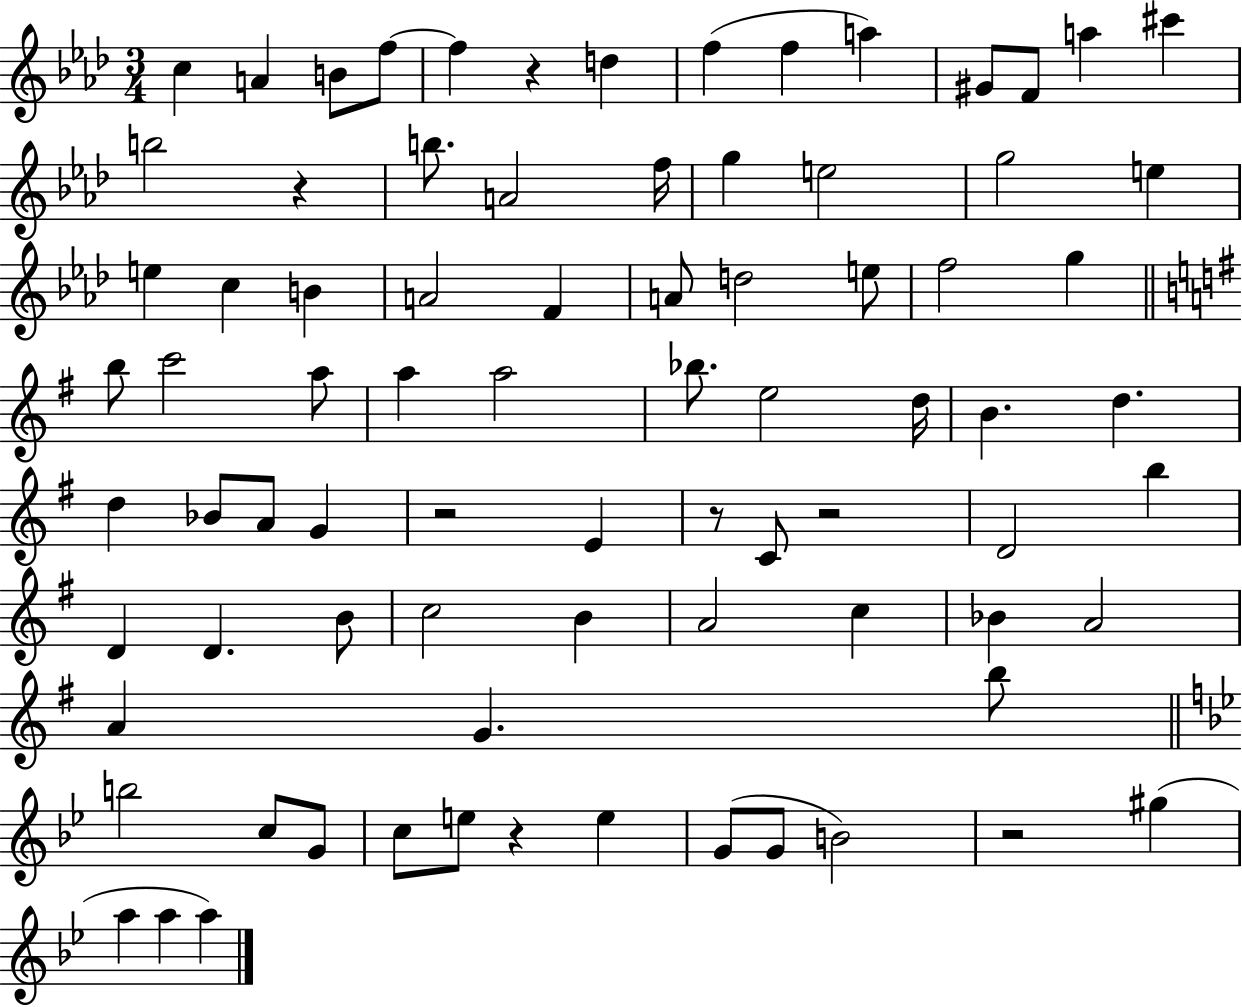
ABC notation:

X:1
T:
M:3/4
L:1/8
K:Ab
c2 =A2 =B f- | f2 z2 =d2 | (f2 f2 =a2) | ^G F =a2 ^c'2 |
=b4 z2 | =b3/2 =A4 f/2 | g2 =e4 | g4 =e2 |
=e2 c2 =B2 | =A4 F2 | =A =d4 =e | f4 g2 ||
K:G
b c'4 a | a2 a4 | _b3/2 e4 d/2 | B3 d3 |
d2 _B A G2 | z4 E2 | z C z4 | D4 b2 |
D2 D3 B | c4 B2 | A4 c2 | _B2 A4 |
A2 G3 b ||
K:Bb
=b4 c G | c =e z2 =e2 | (G G =B4) | z4 (^g2 |
a2 a2 a2) |]